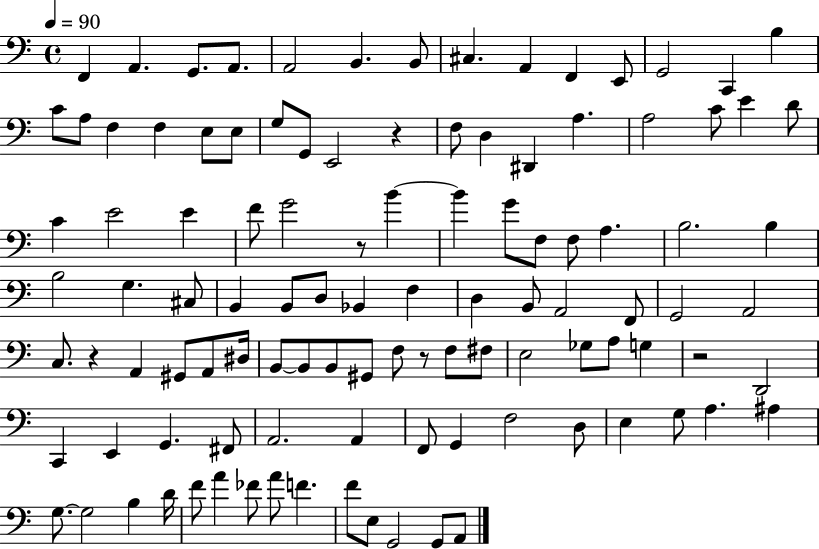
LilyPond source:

{
  \clef bass
  \time 4/4
  \defaultTimeSignature
  \key c \major
  \tempo 4 = 90
  f,4 a,4. g,8. a,8. | a,2 b,4. b,8 | cis4. a,4 f,4 e,8 | g,2 c,4 b4 | \break c'8 a8 f4 f4 e8 e8 | g8 g,8 e,2 r4 | f8 d4 dis,4 a4. | a2 c'8 e'4 d'8 | \break c'4 e'2 e'4 | f'8 g'2 r8 b'4~ | b'4 g'8 f8 f8 a4. | b2. b4 | \break b2 g4. cis8 | b,4 b,8 d8 bes,4 f4 | d4 b,8 a,2 f,8 | g,2 a,2 | \break c8. r4 a,4 gis,8 a,8 dis16 | b,8~ b,8 b,8 gis,8 f8 r8 f8 fis8 | e2 ges8 a8 g4 | r2 d,2 | \break c,4 e,4 g,4. fis,8 | a,2. a,4 | f,8 g,4 f2 d8 | e4 g8 a4. ais4 | \break g8.~ g2 b4 d'16 | f'8 a'4 fes'8 a'8 f'4. | f'8 e8 g,2 g,8 a,8 | \bar "|."
}